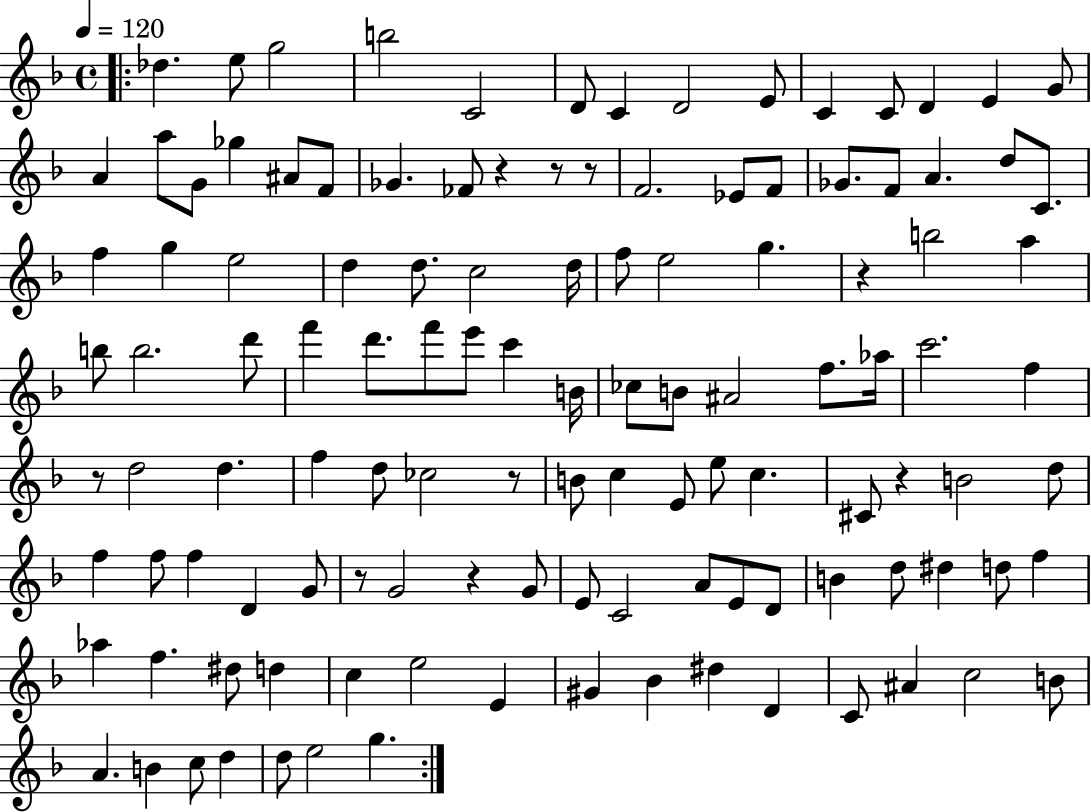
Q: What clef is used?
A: treble